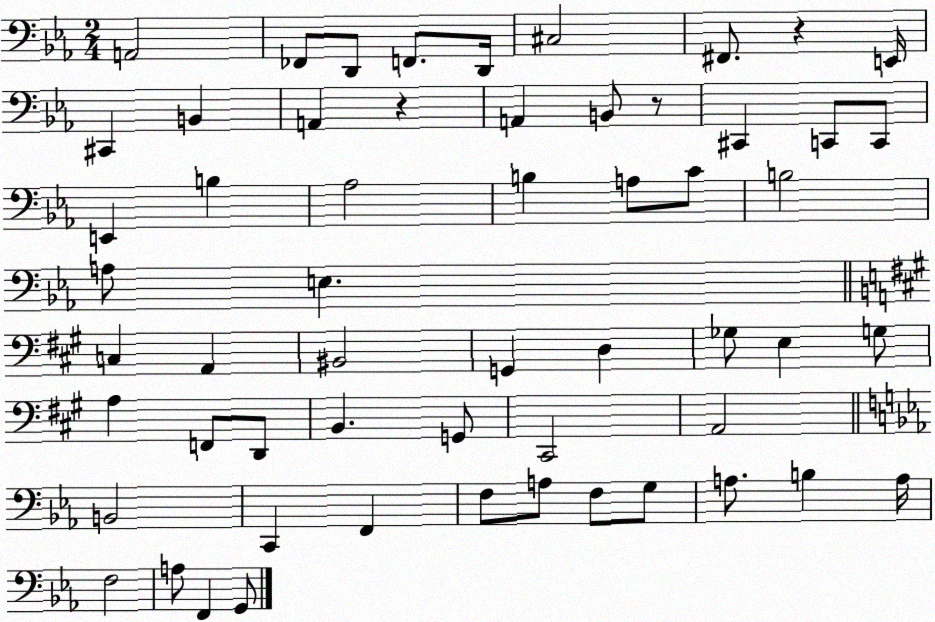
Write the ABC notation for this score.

X:1
T:
M:2/4
L:1/8
K:Eb clef=bass
=A,,4 | _F,, D,, =F,,3/2 D,,/2 | ^C,4 | ^F,,3/2 z2 =E,,/2 |
^C,,2 =B,,2 | =A,,2 z2 | =A,,2 =B,, z | ^C,,2 =C,, =C,, |
=E,,2 =B,2 | A,4 | =B,2 =A, C | =B,4 |
=A, =E,3 ||
K:A clef=bass
=C,2 A,,2 | ^B,,4 | =G,,2 D,2 | _G, E,2 =G, |
A,2 =F,, D,, | B,,3 =G,, | C,,4 | A,,4 ||
K:Eb clef=bass
=B,,4 | C,,2 F,,2 | F, =A, F, G, | =A,3/2 =B,2 =A,/2 |
F,4 | =A, F,,2 G,, |]